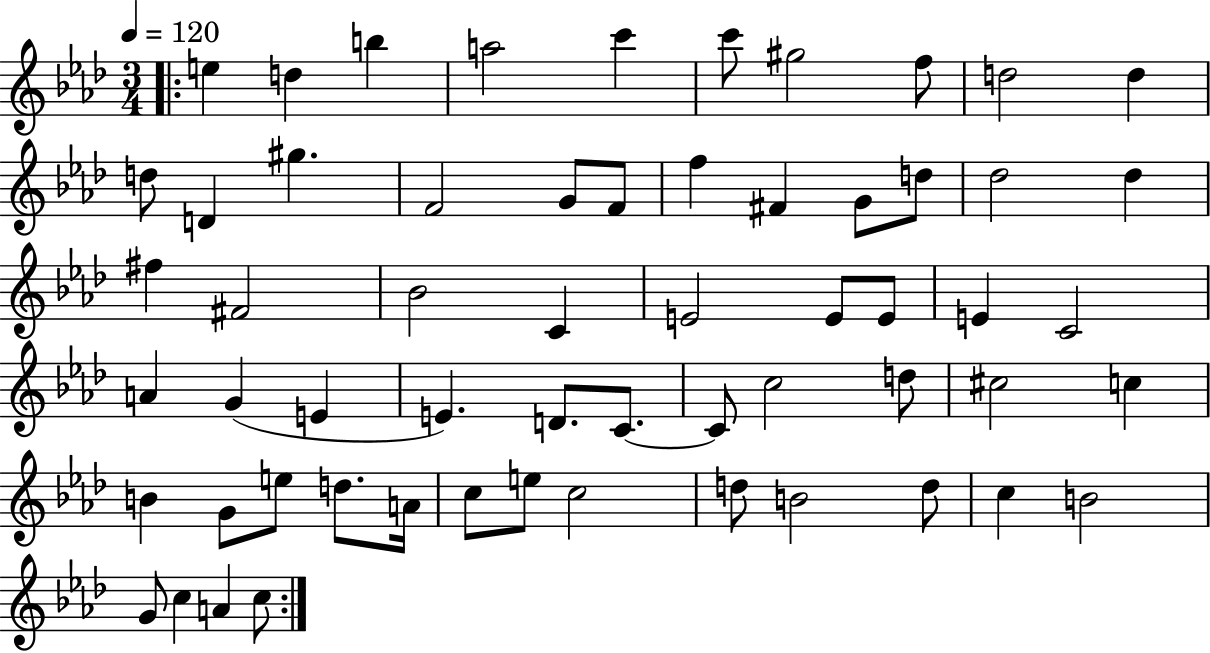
E5/q D5/q B5/q A5/h C6/q C6/e G#5/h F5/e D5/h D5/q D5/e D4/q G#5/q. F4/h G4/e F4/e F5/q F#4/q G4/e D5/e Db5/h Db5/q F#5/q F#4/h Bb4/h C4/q E4/h E4/e E4/e E4/q C4/h A4/q G4/q E4/q E4/q. D4/e. C4/e. C4/e C5/h D5/e C#5/h C5/q B4/q G4/e E5/e D5/e. A4/s C5/e E5/e C5/h D5/e B4/h D5/e C5/q B4/h G4/e C5/q A4/q C5/e